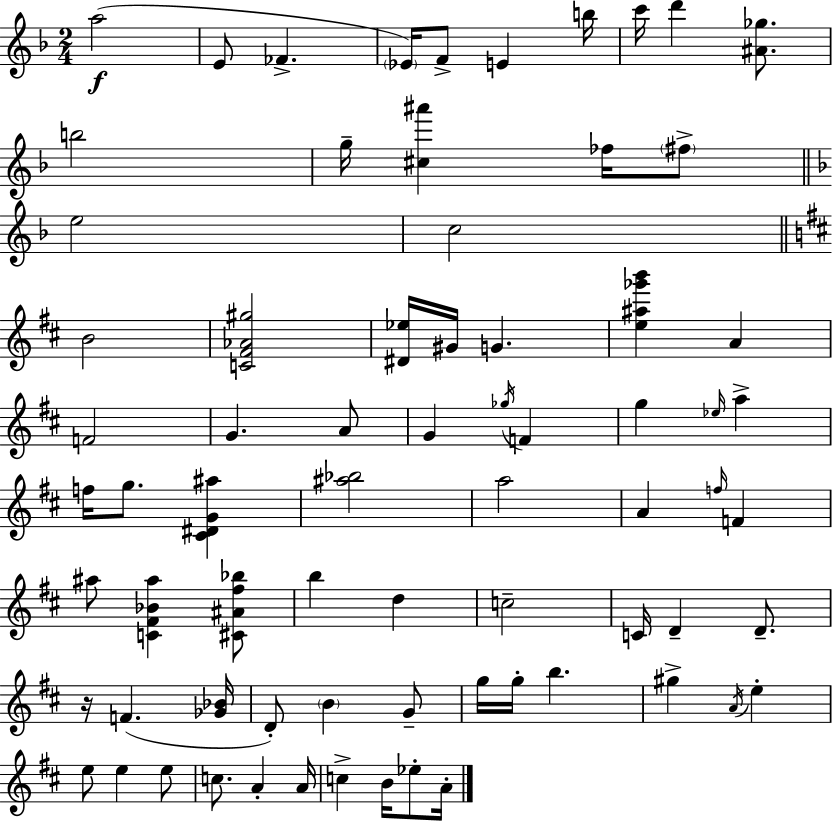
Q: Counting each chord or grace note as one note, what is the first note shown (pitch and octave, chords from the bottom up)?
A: A5